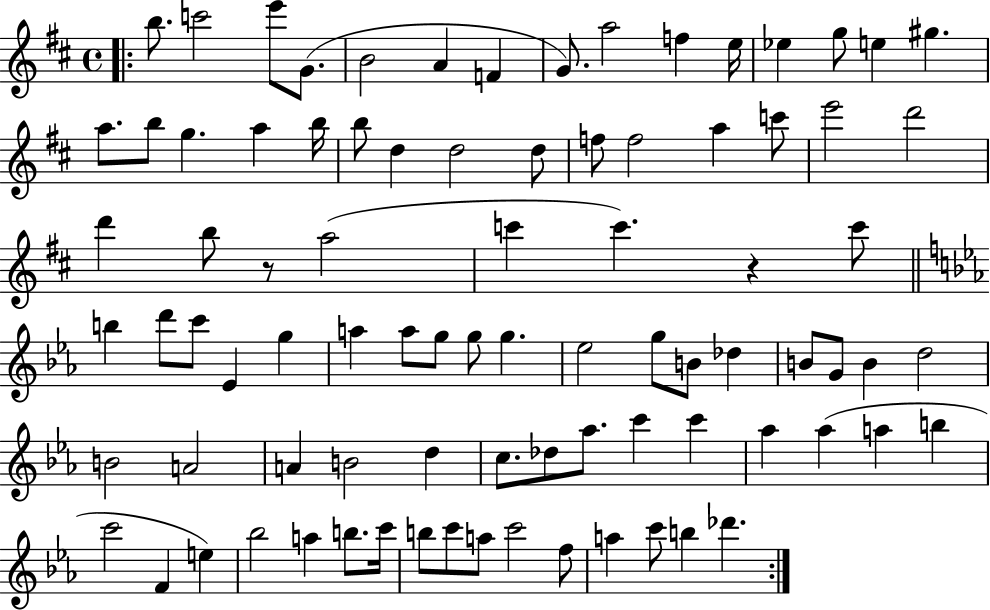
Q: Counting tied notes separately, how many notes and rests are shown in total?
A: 86